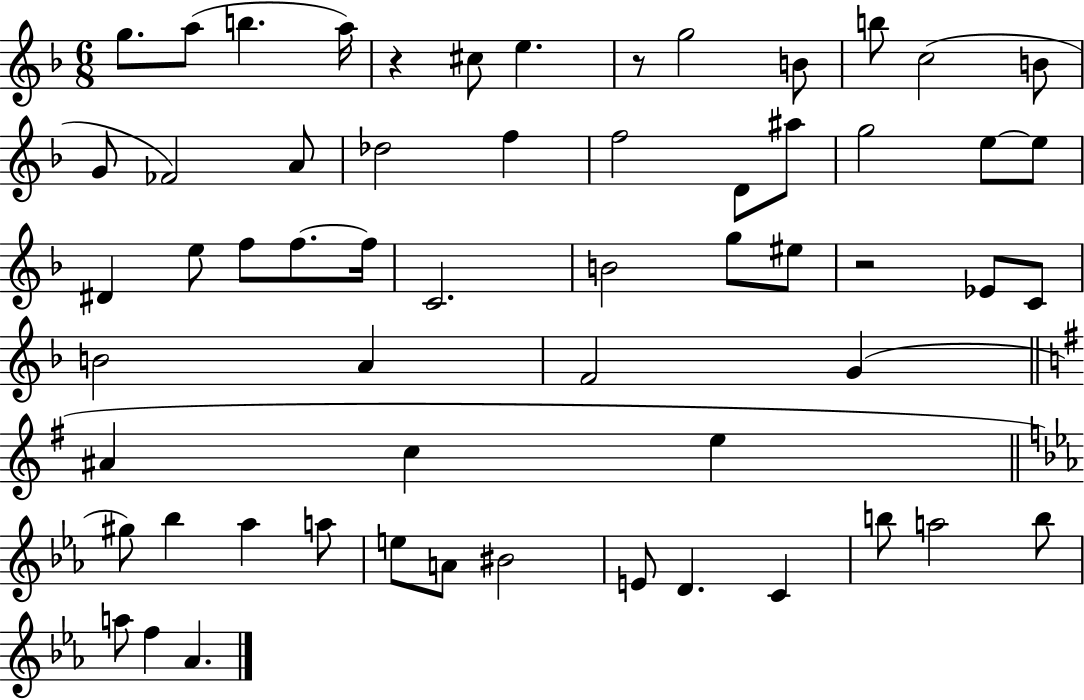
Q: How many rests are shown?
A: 3